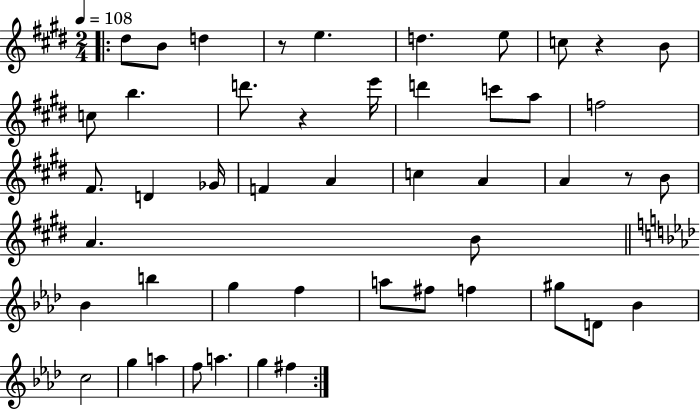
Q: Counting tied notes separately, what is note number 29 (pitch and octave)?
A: B5